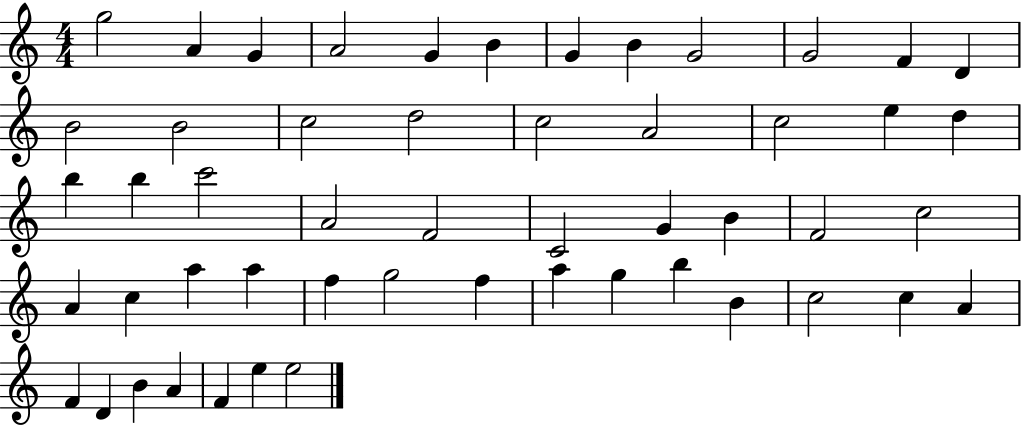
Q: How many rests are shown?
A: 0